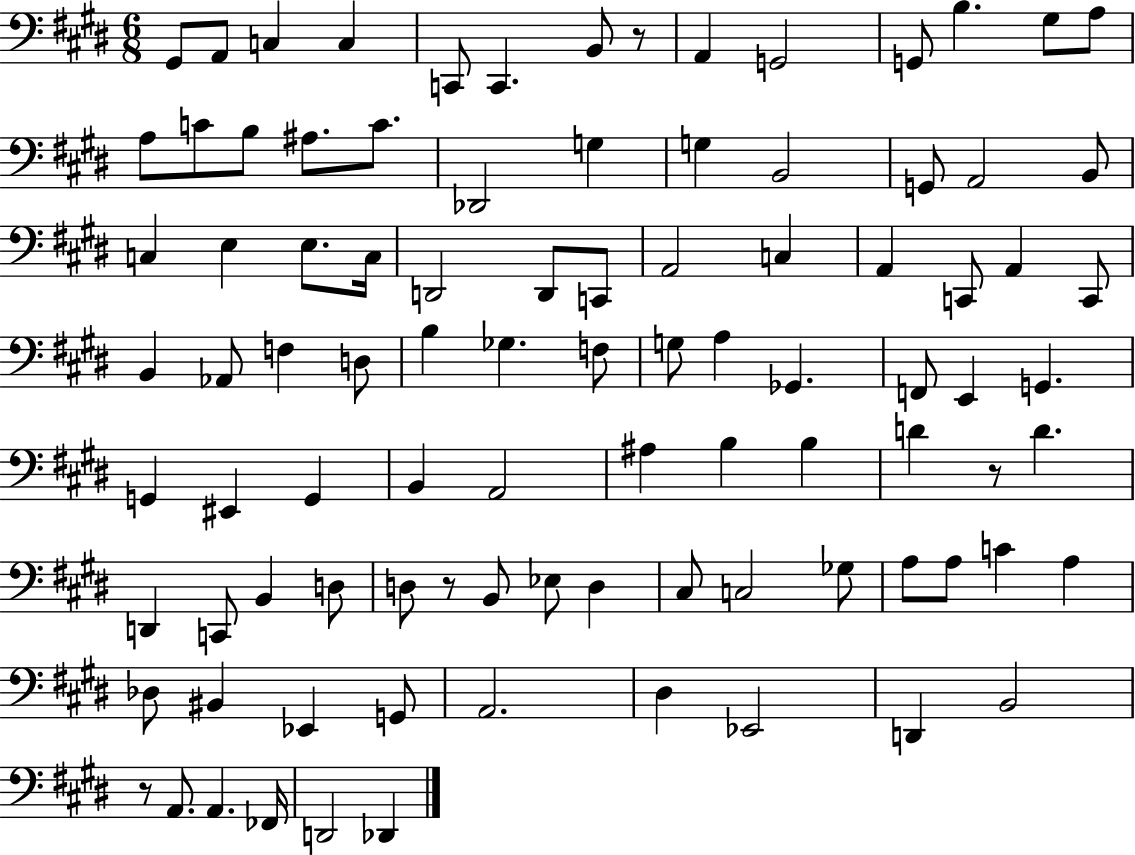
G#2/e A2/e C3/q C3/q C2/e C2/q. B2/e R/e A2/q G2/h G2/e B3/q. G#3/e A3/e A3/e C4/e B3/e A#3/e. C4/e. Db2/h G3/q G3/q B2/h G2/e A2/h B2/e C3/q E3/q E3/e. C3/s D2/h D2/e C2/e A2/h C3/q A2/q C2/e A2/q C2/e B2/q Ab2/e F3/q D3/e B3/q Gb3/q. F3/e G3/e A3/q Gb2/q. F2/e E2/q G2/q. G2/q E#2/q G2/q B2/q A2/h A#3/q B3/q B3/q D4/q R/e D4/q. D2/q C2/e B2/q D3/e D3/e R/e B2/e Eb3/e D3/q C#3/e C3/h Gb3/e A3/e A3/e C4/q A3/q Db3/e B#2/q Eb2/q G2/e A2/h. D#3/q Eb2/h D2/q B2/h R/e A2/e. A2/q. Fb2/s D2/h Db2/q